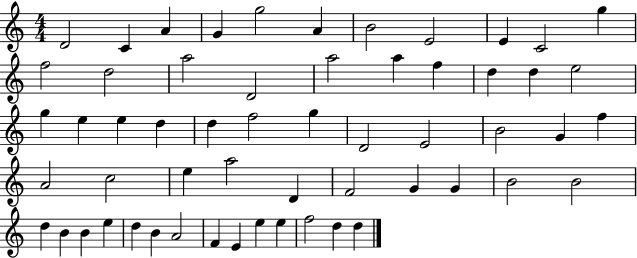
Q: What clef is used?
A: treble